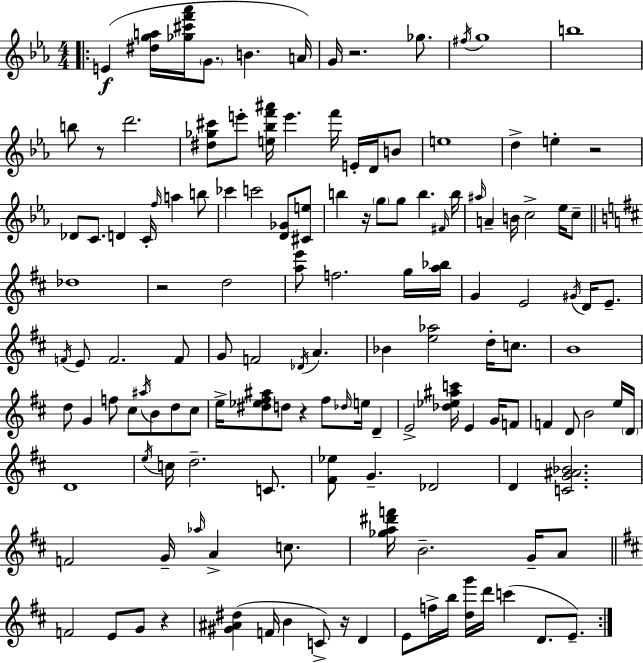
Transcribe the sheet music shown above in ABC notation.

X:1
T:
M:4/4
L:1/8
K:Cm
|: (!f!=E2 [^dg=a]/2 [_g^c'f'_a']/2 =G3/2 =B3 =A/2) | G/2 z6 _g3/2 | {/^f/2} g8 | =b8 |
=b z d'6 | [^d_g^c'] .=e' [=ebf'^a']/2 =e'3 f'/2 .=E/2 =D/2 =B | =e8 | !accent!d2 .=e2 z4 |
_D C3/2 =D2 .C/2 {f/2} =a2 =b | _c'2 =c'4 [D_G] [^C=e] | =b2 z/2 g g =b3 {^F/2} =b/2 | {^a/2} !tenuto!=A2 =B/2 !accent!c4 e/2 !tenuto!c ||
K:Bm
_d8 | z4 d4 | [ae'] =f6 g/2 [a_b]/2 | G2 E4 {/^G/2} D/2 !tenuto!E3/2 |
{/=F/2} E =F6 =F | G =F4 {/_D/2} A3 | _B2 [e_a]4 .d/2 =c3/2 | B8 |
d G2 =f c {/^a/2} B d c | !accent!e/2 [^d_ef^a] =d z2 f {_d/2} =e/2 !tenuto!=D2 | !accent!E4 [_d_e^a=c']/2 =E2 G/2 =F | =F2 D B4 e/2 D/2 |
D8 | {/e/2} =c/2 !tenuto!d6 =C3/2 | [F_e] !tenuto!G3 _D4 | D2 [=CG^A_B]6 |
=F4 !tenuto!G/2 {_a/2} !accent!=A2 =c3/2 | [_ga^d'=f']/2 !tenuto!B6 !tenuto!=G/2 A ||
K:D
=F4 E G z2 | ([^G^A^d]2 =F/2 B2 !accent!=C) z/2 =D2 | E !accent!=f/2 b/2 [dg']/2 d'/2 (=c'2 D3/2 !tenuto!E3/2) :|